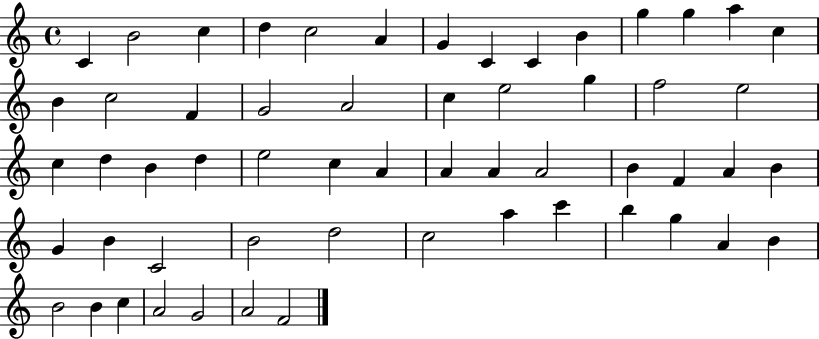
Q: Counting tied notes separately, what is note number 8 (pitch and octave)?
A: C4